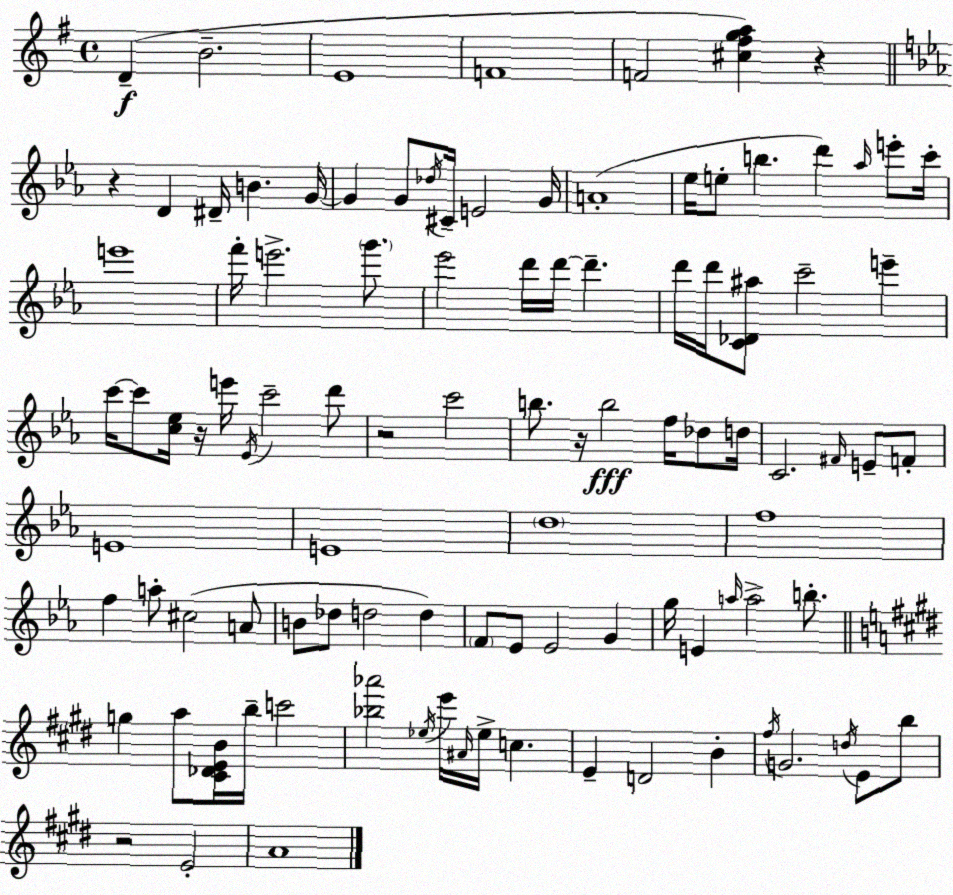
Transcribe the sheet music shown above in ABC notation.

X:1
T:
M:C
L:1/8
K:Em
(!f!!tenuto!D2 !tenuto!B6 | E8 | =F8 | =F4 [^c^fga]2) z2 ||
K:Cm
z2 D2 !tenuto!^D/2 =B3 G/2- | G2 G {/_d/2} !tenuto!^C/2 =E4 G/2 | (.=A8 | e/2 .=e =b3 d'2) {a/2} .=e' .c'/2 |
=e'8 | .f'/2 !accent!=e'6 g'3/2 | e'4 d'/2 d'/2- !tenuto!d'3 | d'/2 d'/2 [C_D^a] !tenuto!c'4 !tenuto!=e'2 |
c'/2- c' [ce]/2 z/2 =e'/2 {/_E/2} !tenuto!c'4 d' | z4 c'4 | =b3/2 z/2 !fff!=b4 f/2 _d =d/2 | C6 {^F/2} !tenuto!=E .=F |
=E8 | =E8 | d8 | f8 |
f2 .=a (^c4 =A | =B _d =d4 =d2) | F E E4 G2 | g/2 =E2 {=a/2} !accent!=a4 .=b3/2 ||
K:E
=g2 a [C_DEB]/2 !tenuto!b/2 =c'4 | [_b_a']4 {/_e/2} =e'/2 {^A/2} !accent!_e/2 =c3 | !tenuto!E2 =D4 .B2 | {/f/2} =G6 {/=d/2} E b |
z4 .E4 | A8 |]